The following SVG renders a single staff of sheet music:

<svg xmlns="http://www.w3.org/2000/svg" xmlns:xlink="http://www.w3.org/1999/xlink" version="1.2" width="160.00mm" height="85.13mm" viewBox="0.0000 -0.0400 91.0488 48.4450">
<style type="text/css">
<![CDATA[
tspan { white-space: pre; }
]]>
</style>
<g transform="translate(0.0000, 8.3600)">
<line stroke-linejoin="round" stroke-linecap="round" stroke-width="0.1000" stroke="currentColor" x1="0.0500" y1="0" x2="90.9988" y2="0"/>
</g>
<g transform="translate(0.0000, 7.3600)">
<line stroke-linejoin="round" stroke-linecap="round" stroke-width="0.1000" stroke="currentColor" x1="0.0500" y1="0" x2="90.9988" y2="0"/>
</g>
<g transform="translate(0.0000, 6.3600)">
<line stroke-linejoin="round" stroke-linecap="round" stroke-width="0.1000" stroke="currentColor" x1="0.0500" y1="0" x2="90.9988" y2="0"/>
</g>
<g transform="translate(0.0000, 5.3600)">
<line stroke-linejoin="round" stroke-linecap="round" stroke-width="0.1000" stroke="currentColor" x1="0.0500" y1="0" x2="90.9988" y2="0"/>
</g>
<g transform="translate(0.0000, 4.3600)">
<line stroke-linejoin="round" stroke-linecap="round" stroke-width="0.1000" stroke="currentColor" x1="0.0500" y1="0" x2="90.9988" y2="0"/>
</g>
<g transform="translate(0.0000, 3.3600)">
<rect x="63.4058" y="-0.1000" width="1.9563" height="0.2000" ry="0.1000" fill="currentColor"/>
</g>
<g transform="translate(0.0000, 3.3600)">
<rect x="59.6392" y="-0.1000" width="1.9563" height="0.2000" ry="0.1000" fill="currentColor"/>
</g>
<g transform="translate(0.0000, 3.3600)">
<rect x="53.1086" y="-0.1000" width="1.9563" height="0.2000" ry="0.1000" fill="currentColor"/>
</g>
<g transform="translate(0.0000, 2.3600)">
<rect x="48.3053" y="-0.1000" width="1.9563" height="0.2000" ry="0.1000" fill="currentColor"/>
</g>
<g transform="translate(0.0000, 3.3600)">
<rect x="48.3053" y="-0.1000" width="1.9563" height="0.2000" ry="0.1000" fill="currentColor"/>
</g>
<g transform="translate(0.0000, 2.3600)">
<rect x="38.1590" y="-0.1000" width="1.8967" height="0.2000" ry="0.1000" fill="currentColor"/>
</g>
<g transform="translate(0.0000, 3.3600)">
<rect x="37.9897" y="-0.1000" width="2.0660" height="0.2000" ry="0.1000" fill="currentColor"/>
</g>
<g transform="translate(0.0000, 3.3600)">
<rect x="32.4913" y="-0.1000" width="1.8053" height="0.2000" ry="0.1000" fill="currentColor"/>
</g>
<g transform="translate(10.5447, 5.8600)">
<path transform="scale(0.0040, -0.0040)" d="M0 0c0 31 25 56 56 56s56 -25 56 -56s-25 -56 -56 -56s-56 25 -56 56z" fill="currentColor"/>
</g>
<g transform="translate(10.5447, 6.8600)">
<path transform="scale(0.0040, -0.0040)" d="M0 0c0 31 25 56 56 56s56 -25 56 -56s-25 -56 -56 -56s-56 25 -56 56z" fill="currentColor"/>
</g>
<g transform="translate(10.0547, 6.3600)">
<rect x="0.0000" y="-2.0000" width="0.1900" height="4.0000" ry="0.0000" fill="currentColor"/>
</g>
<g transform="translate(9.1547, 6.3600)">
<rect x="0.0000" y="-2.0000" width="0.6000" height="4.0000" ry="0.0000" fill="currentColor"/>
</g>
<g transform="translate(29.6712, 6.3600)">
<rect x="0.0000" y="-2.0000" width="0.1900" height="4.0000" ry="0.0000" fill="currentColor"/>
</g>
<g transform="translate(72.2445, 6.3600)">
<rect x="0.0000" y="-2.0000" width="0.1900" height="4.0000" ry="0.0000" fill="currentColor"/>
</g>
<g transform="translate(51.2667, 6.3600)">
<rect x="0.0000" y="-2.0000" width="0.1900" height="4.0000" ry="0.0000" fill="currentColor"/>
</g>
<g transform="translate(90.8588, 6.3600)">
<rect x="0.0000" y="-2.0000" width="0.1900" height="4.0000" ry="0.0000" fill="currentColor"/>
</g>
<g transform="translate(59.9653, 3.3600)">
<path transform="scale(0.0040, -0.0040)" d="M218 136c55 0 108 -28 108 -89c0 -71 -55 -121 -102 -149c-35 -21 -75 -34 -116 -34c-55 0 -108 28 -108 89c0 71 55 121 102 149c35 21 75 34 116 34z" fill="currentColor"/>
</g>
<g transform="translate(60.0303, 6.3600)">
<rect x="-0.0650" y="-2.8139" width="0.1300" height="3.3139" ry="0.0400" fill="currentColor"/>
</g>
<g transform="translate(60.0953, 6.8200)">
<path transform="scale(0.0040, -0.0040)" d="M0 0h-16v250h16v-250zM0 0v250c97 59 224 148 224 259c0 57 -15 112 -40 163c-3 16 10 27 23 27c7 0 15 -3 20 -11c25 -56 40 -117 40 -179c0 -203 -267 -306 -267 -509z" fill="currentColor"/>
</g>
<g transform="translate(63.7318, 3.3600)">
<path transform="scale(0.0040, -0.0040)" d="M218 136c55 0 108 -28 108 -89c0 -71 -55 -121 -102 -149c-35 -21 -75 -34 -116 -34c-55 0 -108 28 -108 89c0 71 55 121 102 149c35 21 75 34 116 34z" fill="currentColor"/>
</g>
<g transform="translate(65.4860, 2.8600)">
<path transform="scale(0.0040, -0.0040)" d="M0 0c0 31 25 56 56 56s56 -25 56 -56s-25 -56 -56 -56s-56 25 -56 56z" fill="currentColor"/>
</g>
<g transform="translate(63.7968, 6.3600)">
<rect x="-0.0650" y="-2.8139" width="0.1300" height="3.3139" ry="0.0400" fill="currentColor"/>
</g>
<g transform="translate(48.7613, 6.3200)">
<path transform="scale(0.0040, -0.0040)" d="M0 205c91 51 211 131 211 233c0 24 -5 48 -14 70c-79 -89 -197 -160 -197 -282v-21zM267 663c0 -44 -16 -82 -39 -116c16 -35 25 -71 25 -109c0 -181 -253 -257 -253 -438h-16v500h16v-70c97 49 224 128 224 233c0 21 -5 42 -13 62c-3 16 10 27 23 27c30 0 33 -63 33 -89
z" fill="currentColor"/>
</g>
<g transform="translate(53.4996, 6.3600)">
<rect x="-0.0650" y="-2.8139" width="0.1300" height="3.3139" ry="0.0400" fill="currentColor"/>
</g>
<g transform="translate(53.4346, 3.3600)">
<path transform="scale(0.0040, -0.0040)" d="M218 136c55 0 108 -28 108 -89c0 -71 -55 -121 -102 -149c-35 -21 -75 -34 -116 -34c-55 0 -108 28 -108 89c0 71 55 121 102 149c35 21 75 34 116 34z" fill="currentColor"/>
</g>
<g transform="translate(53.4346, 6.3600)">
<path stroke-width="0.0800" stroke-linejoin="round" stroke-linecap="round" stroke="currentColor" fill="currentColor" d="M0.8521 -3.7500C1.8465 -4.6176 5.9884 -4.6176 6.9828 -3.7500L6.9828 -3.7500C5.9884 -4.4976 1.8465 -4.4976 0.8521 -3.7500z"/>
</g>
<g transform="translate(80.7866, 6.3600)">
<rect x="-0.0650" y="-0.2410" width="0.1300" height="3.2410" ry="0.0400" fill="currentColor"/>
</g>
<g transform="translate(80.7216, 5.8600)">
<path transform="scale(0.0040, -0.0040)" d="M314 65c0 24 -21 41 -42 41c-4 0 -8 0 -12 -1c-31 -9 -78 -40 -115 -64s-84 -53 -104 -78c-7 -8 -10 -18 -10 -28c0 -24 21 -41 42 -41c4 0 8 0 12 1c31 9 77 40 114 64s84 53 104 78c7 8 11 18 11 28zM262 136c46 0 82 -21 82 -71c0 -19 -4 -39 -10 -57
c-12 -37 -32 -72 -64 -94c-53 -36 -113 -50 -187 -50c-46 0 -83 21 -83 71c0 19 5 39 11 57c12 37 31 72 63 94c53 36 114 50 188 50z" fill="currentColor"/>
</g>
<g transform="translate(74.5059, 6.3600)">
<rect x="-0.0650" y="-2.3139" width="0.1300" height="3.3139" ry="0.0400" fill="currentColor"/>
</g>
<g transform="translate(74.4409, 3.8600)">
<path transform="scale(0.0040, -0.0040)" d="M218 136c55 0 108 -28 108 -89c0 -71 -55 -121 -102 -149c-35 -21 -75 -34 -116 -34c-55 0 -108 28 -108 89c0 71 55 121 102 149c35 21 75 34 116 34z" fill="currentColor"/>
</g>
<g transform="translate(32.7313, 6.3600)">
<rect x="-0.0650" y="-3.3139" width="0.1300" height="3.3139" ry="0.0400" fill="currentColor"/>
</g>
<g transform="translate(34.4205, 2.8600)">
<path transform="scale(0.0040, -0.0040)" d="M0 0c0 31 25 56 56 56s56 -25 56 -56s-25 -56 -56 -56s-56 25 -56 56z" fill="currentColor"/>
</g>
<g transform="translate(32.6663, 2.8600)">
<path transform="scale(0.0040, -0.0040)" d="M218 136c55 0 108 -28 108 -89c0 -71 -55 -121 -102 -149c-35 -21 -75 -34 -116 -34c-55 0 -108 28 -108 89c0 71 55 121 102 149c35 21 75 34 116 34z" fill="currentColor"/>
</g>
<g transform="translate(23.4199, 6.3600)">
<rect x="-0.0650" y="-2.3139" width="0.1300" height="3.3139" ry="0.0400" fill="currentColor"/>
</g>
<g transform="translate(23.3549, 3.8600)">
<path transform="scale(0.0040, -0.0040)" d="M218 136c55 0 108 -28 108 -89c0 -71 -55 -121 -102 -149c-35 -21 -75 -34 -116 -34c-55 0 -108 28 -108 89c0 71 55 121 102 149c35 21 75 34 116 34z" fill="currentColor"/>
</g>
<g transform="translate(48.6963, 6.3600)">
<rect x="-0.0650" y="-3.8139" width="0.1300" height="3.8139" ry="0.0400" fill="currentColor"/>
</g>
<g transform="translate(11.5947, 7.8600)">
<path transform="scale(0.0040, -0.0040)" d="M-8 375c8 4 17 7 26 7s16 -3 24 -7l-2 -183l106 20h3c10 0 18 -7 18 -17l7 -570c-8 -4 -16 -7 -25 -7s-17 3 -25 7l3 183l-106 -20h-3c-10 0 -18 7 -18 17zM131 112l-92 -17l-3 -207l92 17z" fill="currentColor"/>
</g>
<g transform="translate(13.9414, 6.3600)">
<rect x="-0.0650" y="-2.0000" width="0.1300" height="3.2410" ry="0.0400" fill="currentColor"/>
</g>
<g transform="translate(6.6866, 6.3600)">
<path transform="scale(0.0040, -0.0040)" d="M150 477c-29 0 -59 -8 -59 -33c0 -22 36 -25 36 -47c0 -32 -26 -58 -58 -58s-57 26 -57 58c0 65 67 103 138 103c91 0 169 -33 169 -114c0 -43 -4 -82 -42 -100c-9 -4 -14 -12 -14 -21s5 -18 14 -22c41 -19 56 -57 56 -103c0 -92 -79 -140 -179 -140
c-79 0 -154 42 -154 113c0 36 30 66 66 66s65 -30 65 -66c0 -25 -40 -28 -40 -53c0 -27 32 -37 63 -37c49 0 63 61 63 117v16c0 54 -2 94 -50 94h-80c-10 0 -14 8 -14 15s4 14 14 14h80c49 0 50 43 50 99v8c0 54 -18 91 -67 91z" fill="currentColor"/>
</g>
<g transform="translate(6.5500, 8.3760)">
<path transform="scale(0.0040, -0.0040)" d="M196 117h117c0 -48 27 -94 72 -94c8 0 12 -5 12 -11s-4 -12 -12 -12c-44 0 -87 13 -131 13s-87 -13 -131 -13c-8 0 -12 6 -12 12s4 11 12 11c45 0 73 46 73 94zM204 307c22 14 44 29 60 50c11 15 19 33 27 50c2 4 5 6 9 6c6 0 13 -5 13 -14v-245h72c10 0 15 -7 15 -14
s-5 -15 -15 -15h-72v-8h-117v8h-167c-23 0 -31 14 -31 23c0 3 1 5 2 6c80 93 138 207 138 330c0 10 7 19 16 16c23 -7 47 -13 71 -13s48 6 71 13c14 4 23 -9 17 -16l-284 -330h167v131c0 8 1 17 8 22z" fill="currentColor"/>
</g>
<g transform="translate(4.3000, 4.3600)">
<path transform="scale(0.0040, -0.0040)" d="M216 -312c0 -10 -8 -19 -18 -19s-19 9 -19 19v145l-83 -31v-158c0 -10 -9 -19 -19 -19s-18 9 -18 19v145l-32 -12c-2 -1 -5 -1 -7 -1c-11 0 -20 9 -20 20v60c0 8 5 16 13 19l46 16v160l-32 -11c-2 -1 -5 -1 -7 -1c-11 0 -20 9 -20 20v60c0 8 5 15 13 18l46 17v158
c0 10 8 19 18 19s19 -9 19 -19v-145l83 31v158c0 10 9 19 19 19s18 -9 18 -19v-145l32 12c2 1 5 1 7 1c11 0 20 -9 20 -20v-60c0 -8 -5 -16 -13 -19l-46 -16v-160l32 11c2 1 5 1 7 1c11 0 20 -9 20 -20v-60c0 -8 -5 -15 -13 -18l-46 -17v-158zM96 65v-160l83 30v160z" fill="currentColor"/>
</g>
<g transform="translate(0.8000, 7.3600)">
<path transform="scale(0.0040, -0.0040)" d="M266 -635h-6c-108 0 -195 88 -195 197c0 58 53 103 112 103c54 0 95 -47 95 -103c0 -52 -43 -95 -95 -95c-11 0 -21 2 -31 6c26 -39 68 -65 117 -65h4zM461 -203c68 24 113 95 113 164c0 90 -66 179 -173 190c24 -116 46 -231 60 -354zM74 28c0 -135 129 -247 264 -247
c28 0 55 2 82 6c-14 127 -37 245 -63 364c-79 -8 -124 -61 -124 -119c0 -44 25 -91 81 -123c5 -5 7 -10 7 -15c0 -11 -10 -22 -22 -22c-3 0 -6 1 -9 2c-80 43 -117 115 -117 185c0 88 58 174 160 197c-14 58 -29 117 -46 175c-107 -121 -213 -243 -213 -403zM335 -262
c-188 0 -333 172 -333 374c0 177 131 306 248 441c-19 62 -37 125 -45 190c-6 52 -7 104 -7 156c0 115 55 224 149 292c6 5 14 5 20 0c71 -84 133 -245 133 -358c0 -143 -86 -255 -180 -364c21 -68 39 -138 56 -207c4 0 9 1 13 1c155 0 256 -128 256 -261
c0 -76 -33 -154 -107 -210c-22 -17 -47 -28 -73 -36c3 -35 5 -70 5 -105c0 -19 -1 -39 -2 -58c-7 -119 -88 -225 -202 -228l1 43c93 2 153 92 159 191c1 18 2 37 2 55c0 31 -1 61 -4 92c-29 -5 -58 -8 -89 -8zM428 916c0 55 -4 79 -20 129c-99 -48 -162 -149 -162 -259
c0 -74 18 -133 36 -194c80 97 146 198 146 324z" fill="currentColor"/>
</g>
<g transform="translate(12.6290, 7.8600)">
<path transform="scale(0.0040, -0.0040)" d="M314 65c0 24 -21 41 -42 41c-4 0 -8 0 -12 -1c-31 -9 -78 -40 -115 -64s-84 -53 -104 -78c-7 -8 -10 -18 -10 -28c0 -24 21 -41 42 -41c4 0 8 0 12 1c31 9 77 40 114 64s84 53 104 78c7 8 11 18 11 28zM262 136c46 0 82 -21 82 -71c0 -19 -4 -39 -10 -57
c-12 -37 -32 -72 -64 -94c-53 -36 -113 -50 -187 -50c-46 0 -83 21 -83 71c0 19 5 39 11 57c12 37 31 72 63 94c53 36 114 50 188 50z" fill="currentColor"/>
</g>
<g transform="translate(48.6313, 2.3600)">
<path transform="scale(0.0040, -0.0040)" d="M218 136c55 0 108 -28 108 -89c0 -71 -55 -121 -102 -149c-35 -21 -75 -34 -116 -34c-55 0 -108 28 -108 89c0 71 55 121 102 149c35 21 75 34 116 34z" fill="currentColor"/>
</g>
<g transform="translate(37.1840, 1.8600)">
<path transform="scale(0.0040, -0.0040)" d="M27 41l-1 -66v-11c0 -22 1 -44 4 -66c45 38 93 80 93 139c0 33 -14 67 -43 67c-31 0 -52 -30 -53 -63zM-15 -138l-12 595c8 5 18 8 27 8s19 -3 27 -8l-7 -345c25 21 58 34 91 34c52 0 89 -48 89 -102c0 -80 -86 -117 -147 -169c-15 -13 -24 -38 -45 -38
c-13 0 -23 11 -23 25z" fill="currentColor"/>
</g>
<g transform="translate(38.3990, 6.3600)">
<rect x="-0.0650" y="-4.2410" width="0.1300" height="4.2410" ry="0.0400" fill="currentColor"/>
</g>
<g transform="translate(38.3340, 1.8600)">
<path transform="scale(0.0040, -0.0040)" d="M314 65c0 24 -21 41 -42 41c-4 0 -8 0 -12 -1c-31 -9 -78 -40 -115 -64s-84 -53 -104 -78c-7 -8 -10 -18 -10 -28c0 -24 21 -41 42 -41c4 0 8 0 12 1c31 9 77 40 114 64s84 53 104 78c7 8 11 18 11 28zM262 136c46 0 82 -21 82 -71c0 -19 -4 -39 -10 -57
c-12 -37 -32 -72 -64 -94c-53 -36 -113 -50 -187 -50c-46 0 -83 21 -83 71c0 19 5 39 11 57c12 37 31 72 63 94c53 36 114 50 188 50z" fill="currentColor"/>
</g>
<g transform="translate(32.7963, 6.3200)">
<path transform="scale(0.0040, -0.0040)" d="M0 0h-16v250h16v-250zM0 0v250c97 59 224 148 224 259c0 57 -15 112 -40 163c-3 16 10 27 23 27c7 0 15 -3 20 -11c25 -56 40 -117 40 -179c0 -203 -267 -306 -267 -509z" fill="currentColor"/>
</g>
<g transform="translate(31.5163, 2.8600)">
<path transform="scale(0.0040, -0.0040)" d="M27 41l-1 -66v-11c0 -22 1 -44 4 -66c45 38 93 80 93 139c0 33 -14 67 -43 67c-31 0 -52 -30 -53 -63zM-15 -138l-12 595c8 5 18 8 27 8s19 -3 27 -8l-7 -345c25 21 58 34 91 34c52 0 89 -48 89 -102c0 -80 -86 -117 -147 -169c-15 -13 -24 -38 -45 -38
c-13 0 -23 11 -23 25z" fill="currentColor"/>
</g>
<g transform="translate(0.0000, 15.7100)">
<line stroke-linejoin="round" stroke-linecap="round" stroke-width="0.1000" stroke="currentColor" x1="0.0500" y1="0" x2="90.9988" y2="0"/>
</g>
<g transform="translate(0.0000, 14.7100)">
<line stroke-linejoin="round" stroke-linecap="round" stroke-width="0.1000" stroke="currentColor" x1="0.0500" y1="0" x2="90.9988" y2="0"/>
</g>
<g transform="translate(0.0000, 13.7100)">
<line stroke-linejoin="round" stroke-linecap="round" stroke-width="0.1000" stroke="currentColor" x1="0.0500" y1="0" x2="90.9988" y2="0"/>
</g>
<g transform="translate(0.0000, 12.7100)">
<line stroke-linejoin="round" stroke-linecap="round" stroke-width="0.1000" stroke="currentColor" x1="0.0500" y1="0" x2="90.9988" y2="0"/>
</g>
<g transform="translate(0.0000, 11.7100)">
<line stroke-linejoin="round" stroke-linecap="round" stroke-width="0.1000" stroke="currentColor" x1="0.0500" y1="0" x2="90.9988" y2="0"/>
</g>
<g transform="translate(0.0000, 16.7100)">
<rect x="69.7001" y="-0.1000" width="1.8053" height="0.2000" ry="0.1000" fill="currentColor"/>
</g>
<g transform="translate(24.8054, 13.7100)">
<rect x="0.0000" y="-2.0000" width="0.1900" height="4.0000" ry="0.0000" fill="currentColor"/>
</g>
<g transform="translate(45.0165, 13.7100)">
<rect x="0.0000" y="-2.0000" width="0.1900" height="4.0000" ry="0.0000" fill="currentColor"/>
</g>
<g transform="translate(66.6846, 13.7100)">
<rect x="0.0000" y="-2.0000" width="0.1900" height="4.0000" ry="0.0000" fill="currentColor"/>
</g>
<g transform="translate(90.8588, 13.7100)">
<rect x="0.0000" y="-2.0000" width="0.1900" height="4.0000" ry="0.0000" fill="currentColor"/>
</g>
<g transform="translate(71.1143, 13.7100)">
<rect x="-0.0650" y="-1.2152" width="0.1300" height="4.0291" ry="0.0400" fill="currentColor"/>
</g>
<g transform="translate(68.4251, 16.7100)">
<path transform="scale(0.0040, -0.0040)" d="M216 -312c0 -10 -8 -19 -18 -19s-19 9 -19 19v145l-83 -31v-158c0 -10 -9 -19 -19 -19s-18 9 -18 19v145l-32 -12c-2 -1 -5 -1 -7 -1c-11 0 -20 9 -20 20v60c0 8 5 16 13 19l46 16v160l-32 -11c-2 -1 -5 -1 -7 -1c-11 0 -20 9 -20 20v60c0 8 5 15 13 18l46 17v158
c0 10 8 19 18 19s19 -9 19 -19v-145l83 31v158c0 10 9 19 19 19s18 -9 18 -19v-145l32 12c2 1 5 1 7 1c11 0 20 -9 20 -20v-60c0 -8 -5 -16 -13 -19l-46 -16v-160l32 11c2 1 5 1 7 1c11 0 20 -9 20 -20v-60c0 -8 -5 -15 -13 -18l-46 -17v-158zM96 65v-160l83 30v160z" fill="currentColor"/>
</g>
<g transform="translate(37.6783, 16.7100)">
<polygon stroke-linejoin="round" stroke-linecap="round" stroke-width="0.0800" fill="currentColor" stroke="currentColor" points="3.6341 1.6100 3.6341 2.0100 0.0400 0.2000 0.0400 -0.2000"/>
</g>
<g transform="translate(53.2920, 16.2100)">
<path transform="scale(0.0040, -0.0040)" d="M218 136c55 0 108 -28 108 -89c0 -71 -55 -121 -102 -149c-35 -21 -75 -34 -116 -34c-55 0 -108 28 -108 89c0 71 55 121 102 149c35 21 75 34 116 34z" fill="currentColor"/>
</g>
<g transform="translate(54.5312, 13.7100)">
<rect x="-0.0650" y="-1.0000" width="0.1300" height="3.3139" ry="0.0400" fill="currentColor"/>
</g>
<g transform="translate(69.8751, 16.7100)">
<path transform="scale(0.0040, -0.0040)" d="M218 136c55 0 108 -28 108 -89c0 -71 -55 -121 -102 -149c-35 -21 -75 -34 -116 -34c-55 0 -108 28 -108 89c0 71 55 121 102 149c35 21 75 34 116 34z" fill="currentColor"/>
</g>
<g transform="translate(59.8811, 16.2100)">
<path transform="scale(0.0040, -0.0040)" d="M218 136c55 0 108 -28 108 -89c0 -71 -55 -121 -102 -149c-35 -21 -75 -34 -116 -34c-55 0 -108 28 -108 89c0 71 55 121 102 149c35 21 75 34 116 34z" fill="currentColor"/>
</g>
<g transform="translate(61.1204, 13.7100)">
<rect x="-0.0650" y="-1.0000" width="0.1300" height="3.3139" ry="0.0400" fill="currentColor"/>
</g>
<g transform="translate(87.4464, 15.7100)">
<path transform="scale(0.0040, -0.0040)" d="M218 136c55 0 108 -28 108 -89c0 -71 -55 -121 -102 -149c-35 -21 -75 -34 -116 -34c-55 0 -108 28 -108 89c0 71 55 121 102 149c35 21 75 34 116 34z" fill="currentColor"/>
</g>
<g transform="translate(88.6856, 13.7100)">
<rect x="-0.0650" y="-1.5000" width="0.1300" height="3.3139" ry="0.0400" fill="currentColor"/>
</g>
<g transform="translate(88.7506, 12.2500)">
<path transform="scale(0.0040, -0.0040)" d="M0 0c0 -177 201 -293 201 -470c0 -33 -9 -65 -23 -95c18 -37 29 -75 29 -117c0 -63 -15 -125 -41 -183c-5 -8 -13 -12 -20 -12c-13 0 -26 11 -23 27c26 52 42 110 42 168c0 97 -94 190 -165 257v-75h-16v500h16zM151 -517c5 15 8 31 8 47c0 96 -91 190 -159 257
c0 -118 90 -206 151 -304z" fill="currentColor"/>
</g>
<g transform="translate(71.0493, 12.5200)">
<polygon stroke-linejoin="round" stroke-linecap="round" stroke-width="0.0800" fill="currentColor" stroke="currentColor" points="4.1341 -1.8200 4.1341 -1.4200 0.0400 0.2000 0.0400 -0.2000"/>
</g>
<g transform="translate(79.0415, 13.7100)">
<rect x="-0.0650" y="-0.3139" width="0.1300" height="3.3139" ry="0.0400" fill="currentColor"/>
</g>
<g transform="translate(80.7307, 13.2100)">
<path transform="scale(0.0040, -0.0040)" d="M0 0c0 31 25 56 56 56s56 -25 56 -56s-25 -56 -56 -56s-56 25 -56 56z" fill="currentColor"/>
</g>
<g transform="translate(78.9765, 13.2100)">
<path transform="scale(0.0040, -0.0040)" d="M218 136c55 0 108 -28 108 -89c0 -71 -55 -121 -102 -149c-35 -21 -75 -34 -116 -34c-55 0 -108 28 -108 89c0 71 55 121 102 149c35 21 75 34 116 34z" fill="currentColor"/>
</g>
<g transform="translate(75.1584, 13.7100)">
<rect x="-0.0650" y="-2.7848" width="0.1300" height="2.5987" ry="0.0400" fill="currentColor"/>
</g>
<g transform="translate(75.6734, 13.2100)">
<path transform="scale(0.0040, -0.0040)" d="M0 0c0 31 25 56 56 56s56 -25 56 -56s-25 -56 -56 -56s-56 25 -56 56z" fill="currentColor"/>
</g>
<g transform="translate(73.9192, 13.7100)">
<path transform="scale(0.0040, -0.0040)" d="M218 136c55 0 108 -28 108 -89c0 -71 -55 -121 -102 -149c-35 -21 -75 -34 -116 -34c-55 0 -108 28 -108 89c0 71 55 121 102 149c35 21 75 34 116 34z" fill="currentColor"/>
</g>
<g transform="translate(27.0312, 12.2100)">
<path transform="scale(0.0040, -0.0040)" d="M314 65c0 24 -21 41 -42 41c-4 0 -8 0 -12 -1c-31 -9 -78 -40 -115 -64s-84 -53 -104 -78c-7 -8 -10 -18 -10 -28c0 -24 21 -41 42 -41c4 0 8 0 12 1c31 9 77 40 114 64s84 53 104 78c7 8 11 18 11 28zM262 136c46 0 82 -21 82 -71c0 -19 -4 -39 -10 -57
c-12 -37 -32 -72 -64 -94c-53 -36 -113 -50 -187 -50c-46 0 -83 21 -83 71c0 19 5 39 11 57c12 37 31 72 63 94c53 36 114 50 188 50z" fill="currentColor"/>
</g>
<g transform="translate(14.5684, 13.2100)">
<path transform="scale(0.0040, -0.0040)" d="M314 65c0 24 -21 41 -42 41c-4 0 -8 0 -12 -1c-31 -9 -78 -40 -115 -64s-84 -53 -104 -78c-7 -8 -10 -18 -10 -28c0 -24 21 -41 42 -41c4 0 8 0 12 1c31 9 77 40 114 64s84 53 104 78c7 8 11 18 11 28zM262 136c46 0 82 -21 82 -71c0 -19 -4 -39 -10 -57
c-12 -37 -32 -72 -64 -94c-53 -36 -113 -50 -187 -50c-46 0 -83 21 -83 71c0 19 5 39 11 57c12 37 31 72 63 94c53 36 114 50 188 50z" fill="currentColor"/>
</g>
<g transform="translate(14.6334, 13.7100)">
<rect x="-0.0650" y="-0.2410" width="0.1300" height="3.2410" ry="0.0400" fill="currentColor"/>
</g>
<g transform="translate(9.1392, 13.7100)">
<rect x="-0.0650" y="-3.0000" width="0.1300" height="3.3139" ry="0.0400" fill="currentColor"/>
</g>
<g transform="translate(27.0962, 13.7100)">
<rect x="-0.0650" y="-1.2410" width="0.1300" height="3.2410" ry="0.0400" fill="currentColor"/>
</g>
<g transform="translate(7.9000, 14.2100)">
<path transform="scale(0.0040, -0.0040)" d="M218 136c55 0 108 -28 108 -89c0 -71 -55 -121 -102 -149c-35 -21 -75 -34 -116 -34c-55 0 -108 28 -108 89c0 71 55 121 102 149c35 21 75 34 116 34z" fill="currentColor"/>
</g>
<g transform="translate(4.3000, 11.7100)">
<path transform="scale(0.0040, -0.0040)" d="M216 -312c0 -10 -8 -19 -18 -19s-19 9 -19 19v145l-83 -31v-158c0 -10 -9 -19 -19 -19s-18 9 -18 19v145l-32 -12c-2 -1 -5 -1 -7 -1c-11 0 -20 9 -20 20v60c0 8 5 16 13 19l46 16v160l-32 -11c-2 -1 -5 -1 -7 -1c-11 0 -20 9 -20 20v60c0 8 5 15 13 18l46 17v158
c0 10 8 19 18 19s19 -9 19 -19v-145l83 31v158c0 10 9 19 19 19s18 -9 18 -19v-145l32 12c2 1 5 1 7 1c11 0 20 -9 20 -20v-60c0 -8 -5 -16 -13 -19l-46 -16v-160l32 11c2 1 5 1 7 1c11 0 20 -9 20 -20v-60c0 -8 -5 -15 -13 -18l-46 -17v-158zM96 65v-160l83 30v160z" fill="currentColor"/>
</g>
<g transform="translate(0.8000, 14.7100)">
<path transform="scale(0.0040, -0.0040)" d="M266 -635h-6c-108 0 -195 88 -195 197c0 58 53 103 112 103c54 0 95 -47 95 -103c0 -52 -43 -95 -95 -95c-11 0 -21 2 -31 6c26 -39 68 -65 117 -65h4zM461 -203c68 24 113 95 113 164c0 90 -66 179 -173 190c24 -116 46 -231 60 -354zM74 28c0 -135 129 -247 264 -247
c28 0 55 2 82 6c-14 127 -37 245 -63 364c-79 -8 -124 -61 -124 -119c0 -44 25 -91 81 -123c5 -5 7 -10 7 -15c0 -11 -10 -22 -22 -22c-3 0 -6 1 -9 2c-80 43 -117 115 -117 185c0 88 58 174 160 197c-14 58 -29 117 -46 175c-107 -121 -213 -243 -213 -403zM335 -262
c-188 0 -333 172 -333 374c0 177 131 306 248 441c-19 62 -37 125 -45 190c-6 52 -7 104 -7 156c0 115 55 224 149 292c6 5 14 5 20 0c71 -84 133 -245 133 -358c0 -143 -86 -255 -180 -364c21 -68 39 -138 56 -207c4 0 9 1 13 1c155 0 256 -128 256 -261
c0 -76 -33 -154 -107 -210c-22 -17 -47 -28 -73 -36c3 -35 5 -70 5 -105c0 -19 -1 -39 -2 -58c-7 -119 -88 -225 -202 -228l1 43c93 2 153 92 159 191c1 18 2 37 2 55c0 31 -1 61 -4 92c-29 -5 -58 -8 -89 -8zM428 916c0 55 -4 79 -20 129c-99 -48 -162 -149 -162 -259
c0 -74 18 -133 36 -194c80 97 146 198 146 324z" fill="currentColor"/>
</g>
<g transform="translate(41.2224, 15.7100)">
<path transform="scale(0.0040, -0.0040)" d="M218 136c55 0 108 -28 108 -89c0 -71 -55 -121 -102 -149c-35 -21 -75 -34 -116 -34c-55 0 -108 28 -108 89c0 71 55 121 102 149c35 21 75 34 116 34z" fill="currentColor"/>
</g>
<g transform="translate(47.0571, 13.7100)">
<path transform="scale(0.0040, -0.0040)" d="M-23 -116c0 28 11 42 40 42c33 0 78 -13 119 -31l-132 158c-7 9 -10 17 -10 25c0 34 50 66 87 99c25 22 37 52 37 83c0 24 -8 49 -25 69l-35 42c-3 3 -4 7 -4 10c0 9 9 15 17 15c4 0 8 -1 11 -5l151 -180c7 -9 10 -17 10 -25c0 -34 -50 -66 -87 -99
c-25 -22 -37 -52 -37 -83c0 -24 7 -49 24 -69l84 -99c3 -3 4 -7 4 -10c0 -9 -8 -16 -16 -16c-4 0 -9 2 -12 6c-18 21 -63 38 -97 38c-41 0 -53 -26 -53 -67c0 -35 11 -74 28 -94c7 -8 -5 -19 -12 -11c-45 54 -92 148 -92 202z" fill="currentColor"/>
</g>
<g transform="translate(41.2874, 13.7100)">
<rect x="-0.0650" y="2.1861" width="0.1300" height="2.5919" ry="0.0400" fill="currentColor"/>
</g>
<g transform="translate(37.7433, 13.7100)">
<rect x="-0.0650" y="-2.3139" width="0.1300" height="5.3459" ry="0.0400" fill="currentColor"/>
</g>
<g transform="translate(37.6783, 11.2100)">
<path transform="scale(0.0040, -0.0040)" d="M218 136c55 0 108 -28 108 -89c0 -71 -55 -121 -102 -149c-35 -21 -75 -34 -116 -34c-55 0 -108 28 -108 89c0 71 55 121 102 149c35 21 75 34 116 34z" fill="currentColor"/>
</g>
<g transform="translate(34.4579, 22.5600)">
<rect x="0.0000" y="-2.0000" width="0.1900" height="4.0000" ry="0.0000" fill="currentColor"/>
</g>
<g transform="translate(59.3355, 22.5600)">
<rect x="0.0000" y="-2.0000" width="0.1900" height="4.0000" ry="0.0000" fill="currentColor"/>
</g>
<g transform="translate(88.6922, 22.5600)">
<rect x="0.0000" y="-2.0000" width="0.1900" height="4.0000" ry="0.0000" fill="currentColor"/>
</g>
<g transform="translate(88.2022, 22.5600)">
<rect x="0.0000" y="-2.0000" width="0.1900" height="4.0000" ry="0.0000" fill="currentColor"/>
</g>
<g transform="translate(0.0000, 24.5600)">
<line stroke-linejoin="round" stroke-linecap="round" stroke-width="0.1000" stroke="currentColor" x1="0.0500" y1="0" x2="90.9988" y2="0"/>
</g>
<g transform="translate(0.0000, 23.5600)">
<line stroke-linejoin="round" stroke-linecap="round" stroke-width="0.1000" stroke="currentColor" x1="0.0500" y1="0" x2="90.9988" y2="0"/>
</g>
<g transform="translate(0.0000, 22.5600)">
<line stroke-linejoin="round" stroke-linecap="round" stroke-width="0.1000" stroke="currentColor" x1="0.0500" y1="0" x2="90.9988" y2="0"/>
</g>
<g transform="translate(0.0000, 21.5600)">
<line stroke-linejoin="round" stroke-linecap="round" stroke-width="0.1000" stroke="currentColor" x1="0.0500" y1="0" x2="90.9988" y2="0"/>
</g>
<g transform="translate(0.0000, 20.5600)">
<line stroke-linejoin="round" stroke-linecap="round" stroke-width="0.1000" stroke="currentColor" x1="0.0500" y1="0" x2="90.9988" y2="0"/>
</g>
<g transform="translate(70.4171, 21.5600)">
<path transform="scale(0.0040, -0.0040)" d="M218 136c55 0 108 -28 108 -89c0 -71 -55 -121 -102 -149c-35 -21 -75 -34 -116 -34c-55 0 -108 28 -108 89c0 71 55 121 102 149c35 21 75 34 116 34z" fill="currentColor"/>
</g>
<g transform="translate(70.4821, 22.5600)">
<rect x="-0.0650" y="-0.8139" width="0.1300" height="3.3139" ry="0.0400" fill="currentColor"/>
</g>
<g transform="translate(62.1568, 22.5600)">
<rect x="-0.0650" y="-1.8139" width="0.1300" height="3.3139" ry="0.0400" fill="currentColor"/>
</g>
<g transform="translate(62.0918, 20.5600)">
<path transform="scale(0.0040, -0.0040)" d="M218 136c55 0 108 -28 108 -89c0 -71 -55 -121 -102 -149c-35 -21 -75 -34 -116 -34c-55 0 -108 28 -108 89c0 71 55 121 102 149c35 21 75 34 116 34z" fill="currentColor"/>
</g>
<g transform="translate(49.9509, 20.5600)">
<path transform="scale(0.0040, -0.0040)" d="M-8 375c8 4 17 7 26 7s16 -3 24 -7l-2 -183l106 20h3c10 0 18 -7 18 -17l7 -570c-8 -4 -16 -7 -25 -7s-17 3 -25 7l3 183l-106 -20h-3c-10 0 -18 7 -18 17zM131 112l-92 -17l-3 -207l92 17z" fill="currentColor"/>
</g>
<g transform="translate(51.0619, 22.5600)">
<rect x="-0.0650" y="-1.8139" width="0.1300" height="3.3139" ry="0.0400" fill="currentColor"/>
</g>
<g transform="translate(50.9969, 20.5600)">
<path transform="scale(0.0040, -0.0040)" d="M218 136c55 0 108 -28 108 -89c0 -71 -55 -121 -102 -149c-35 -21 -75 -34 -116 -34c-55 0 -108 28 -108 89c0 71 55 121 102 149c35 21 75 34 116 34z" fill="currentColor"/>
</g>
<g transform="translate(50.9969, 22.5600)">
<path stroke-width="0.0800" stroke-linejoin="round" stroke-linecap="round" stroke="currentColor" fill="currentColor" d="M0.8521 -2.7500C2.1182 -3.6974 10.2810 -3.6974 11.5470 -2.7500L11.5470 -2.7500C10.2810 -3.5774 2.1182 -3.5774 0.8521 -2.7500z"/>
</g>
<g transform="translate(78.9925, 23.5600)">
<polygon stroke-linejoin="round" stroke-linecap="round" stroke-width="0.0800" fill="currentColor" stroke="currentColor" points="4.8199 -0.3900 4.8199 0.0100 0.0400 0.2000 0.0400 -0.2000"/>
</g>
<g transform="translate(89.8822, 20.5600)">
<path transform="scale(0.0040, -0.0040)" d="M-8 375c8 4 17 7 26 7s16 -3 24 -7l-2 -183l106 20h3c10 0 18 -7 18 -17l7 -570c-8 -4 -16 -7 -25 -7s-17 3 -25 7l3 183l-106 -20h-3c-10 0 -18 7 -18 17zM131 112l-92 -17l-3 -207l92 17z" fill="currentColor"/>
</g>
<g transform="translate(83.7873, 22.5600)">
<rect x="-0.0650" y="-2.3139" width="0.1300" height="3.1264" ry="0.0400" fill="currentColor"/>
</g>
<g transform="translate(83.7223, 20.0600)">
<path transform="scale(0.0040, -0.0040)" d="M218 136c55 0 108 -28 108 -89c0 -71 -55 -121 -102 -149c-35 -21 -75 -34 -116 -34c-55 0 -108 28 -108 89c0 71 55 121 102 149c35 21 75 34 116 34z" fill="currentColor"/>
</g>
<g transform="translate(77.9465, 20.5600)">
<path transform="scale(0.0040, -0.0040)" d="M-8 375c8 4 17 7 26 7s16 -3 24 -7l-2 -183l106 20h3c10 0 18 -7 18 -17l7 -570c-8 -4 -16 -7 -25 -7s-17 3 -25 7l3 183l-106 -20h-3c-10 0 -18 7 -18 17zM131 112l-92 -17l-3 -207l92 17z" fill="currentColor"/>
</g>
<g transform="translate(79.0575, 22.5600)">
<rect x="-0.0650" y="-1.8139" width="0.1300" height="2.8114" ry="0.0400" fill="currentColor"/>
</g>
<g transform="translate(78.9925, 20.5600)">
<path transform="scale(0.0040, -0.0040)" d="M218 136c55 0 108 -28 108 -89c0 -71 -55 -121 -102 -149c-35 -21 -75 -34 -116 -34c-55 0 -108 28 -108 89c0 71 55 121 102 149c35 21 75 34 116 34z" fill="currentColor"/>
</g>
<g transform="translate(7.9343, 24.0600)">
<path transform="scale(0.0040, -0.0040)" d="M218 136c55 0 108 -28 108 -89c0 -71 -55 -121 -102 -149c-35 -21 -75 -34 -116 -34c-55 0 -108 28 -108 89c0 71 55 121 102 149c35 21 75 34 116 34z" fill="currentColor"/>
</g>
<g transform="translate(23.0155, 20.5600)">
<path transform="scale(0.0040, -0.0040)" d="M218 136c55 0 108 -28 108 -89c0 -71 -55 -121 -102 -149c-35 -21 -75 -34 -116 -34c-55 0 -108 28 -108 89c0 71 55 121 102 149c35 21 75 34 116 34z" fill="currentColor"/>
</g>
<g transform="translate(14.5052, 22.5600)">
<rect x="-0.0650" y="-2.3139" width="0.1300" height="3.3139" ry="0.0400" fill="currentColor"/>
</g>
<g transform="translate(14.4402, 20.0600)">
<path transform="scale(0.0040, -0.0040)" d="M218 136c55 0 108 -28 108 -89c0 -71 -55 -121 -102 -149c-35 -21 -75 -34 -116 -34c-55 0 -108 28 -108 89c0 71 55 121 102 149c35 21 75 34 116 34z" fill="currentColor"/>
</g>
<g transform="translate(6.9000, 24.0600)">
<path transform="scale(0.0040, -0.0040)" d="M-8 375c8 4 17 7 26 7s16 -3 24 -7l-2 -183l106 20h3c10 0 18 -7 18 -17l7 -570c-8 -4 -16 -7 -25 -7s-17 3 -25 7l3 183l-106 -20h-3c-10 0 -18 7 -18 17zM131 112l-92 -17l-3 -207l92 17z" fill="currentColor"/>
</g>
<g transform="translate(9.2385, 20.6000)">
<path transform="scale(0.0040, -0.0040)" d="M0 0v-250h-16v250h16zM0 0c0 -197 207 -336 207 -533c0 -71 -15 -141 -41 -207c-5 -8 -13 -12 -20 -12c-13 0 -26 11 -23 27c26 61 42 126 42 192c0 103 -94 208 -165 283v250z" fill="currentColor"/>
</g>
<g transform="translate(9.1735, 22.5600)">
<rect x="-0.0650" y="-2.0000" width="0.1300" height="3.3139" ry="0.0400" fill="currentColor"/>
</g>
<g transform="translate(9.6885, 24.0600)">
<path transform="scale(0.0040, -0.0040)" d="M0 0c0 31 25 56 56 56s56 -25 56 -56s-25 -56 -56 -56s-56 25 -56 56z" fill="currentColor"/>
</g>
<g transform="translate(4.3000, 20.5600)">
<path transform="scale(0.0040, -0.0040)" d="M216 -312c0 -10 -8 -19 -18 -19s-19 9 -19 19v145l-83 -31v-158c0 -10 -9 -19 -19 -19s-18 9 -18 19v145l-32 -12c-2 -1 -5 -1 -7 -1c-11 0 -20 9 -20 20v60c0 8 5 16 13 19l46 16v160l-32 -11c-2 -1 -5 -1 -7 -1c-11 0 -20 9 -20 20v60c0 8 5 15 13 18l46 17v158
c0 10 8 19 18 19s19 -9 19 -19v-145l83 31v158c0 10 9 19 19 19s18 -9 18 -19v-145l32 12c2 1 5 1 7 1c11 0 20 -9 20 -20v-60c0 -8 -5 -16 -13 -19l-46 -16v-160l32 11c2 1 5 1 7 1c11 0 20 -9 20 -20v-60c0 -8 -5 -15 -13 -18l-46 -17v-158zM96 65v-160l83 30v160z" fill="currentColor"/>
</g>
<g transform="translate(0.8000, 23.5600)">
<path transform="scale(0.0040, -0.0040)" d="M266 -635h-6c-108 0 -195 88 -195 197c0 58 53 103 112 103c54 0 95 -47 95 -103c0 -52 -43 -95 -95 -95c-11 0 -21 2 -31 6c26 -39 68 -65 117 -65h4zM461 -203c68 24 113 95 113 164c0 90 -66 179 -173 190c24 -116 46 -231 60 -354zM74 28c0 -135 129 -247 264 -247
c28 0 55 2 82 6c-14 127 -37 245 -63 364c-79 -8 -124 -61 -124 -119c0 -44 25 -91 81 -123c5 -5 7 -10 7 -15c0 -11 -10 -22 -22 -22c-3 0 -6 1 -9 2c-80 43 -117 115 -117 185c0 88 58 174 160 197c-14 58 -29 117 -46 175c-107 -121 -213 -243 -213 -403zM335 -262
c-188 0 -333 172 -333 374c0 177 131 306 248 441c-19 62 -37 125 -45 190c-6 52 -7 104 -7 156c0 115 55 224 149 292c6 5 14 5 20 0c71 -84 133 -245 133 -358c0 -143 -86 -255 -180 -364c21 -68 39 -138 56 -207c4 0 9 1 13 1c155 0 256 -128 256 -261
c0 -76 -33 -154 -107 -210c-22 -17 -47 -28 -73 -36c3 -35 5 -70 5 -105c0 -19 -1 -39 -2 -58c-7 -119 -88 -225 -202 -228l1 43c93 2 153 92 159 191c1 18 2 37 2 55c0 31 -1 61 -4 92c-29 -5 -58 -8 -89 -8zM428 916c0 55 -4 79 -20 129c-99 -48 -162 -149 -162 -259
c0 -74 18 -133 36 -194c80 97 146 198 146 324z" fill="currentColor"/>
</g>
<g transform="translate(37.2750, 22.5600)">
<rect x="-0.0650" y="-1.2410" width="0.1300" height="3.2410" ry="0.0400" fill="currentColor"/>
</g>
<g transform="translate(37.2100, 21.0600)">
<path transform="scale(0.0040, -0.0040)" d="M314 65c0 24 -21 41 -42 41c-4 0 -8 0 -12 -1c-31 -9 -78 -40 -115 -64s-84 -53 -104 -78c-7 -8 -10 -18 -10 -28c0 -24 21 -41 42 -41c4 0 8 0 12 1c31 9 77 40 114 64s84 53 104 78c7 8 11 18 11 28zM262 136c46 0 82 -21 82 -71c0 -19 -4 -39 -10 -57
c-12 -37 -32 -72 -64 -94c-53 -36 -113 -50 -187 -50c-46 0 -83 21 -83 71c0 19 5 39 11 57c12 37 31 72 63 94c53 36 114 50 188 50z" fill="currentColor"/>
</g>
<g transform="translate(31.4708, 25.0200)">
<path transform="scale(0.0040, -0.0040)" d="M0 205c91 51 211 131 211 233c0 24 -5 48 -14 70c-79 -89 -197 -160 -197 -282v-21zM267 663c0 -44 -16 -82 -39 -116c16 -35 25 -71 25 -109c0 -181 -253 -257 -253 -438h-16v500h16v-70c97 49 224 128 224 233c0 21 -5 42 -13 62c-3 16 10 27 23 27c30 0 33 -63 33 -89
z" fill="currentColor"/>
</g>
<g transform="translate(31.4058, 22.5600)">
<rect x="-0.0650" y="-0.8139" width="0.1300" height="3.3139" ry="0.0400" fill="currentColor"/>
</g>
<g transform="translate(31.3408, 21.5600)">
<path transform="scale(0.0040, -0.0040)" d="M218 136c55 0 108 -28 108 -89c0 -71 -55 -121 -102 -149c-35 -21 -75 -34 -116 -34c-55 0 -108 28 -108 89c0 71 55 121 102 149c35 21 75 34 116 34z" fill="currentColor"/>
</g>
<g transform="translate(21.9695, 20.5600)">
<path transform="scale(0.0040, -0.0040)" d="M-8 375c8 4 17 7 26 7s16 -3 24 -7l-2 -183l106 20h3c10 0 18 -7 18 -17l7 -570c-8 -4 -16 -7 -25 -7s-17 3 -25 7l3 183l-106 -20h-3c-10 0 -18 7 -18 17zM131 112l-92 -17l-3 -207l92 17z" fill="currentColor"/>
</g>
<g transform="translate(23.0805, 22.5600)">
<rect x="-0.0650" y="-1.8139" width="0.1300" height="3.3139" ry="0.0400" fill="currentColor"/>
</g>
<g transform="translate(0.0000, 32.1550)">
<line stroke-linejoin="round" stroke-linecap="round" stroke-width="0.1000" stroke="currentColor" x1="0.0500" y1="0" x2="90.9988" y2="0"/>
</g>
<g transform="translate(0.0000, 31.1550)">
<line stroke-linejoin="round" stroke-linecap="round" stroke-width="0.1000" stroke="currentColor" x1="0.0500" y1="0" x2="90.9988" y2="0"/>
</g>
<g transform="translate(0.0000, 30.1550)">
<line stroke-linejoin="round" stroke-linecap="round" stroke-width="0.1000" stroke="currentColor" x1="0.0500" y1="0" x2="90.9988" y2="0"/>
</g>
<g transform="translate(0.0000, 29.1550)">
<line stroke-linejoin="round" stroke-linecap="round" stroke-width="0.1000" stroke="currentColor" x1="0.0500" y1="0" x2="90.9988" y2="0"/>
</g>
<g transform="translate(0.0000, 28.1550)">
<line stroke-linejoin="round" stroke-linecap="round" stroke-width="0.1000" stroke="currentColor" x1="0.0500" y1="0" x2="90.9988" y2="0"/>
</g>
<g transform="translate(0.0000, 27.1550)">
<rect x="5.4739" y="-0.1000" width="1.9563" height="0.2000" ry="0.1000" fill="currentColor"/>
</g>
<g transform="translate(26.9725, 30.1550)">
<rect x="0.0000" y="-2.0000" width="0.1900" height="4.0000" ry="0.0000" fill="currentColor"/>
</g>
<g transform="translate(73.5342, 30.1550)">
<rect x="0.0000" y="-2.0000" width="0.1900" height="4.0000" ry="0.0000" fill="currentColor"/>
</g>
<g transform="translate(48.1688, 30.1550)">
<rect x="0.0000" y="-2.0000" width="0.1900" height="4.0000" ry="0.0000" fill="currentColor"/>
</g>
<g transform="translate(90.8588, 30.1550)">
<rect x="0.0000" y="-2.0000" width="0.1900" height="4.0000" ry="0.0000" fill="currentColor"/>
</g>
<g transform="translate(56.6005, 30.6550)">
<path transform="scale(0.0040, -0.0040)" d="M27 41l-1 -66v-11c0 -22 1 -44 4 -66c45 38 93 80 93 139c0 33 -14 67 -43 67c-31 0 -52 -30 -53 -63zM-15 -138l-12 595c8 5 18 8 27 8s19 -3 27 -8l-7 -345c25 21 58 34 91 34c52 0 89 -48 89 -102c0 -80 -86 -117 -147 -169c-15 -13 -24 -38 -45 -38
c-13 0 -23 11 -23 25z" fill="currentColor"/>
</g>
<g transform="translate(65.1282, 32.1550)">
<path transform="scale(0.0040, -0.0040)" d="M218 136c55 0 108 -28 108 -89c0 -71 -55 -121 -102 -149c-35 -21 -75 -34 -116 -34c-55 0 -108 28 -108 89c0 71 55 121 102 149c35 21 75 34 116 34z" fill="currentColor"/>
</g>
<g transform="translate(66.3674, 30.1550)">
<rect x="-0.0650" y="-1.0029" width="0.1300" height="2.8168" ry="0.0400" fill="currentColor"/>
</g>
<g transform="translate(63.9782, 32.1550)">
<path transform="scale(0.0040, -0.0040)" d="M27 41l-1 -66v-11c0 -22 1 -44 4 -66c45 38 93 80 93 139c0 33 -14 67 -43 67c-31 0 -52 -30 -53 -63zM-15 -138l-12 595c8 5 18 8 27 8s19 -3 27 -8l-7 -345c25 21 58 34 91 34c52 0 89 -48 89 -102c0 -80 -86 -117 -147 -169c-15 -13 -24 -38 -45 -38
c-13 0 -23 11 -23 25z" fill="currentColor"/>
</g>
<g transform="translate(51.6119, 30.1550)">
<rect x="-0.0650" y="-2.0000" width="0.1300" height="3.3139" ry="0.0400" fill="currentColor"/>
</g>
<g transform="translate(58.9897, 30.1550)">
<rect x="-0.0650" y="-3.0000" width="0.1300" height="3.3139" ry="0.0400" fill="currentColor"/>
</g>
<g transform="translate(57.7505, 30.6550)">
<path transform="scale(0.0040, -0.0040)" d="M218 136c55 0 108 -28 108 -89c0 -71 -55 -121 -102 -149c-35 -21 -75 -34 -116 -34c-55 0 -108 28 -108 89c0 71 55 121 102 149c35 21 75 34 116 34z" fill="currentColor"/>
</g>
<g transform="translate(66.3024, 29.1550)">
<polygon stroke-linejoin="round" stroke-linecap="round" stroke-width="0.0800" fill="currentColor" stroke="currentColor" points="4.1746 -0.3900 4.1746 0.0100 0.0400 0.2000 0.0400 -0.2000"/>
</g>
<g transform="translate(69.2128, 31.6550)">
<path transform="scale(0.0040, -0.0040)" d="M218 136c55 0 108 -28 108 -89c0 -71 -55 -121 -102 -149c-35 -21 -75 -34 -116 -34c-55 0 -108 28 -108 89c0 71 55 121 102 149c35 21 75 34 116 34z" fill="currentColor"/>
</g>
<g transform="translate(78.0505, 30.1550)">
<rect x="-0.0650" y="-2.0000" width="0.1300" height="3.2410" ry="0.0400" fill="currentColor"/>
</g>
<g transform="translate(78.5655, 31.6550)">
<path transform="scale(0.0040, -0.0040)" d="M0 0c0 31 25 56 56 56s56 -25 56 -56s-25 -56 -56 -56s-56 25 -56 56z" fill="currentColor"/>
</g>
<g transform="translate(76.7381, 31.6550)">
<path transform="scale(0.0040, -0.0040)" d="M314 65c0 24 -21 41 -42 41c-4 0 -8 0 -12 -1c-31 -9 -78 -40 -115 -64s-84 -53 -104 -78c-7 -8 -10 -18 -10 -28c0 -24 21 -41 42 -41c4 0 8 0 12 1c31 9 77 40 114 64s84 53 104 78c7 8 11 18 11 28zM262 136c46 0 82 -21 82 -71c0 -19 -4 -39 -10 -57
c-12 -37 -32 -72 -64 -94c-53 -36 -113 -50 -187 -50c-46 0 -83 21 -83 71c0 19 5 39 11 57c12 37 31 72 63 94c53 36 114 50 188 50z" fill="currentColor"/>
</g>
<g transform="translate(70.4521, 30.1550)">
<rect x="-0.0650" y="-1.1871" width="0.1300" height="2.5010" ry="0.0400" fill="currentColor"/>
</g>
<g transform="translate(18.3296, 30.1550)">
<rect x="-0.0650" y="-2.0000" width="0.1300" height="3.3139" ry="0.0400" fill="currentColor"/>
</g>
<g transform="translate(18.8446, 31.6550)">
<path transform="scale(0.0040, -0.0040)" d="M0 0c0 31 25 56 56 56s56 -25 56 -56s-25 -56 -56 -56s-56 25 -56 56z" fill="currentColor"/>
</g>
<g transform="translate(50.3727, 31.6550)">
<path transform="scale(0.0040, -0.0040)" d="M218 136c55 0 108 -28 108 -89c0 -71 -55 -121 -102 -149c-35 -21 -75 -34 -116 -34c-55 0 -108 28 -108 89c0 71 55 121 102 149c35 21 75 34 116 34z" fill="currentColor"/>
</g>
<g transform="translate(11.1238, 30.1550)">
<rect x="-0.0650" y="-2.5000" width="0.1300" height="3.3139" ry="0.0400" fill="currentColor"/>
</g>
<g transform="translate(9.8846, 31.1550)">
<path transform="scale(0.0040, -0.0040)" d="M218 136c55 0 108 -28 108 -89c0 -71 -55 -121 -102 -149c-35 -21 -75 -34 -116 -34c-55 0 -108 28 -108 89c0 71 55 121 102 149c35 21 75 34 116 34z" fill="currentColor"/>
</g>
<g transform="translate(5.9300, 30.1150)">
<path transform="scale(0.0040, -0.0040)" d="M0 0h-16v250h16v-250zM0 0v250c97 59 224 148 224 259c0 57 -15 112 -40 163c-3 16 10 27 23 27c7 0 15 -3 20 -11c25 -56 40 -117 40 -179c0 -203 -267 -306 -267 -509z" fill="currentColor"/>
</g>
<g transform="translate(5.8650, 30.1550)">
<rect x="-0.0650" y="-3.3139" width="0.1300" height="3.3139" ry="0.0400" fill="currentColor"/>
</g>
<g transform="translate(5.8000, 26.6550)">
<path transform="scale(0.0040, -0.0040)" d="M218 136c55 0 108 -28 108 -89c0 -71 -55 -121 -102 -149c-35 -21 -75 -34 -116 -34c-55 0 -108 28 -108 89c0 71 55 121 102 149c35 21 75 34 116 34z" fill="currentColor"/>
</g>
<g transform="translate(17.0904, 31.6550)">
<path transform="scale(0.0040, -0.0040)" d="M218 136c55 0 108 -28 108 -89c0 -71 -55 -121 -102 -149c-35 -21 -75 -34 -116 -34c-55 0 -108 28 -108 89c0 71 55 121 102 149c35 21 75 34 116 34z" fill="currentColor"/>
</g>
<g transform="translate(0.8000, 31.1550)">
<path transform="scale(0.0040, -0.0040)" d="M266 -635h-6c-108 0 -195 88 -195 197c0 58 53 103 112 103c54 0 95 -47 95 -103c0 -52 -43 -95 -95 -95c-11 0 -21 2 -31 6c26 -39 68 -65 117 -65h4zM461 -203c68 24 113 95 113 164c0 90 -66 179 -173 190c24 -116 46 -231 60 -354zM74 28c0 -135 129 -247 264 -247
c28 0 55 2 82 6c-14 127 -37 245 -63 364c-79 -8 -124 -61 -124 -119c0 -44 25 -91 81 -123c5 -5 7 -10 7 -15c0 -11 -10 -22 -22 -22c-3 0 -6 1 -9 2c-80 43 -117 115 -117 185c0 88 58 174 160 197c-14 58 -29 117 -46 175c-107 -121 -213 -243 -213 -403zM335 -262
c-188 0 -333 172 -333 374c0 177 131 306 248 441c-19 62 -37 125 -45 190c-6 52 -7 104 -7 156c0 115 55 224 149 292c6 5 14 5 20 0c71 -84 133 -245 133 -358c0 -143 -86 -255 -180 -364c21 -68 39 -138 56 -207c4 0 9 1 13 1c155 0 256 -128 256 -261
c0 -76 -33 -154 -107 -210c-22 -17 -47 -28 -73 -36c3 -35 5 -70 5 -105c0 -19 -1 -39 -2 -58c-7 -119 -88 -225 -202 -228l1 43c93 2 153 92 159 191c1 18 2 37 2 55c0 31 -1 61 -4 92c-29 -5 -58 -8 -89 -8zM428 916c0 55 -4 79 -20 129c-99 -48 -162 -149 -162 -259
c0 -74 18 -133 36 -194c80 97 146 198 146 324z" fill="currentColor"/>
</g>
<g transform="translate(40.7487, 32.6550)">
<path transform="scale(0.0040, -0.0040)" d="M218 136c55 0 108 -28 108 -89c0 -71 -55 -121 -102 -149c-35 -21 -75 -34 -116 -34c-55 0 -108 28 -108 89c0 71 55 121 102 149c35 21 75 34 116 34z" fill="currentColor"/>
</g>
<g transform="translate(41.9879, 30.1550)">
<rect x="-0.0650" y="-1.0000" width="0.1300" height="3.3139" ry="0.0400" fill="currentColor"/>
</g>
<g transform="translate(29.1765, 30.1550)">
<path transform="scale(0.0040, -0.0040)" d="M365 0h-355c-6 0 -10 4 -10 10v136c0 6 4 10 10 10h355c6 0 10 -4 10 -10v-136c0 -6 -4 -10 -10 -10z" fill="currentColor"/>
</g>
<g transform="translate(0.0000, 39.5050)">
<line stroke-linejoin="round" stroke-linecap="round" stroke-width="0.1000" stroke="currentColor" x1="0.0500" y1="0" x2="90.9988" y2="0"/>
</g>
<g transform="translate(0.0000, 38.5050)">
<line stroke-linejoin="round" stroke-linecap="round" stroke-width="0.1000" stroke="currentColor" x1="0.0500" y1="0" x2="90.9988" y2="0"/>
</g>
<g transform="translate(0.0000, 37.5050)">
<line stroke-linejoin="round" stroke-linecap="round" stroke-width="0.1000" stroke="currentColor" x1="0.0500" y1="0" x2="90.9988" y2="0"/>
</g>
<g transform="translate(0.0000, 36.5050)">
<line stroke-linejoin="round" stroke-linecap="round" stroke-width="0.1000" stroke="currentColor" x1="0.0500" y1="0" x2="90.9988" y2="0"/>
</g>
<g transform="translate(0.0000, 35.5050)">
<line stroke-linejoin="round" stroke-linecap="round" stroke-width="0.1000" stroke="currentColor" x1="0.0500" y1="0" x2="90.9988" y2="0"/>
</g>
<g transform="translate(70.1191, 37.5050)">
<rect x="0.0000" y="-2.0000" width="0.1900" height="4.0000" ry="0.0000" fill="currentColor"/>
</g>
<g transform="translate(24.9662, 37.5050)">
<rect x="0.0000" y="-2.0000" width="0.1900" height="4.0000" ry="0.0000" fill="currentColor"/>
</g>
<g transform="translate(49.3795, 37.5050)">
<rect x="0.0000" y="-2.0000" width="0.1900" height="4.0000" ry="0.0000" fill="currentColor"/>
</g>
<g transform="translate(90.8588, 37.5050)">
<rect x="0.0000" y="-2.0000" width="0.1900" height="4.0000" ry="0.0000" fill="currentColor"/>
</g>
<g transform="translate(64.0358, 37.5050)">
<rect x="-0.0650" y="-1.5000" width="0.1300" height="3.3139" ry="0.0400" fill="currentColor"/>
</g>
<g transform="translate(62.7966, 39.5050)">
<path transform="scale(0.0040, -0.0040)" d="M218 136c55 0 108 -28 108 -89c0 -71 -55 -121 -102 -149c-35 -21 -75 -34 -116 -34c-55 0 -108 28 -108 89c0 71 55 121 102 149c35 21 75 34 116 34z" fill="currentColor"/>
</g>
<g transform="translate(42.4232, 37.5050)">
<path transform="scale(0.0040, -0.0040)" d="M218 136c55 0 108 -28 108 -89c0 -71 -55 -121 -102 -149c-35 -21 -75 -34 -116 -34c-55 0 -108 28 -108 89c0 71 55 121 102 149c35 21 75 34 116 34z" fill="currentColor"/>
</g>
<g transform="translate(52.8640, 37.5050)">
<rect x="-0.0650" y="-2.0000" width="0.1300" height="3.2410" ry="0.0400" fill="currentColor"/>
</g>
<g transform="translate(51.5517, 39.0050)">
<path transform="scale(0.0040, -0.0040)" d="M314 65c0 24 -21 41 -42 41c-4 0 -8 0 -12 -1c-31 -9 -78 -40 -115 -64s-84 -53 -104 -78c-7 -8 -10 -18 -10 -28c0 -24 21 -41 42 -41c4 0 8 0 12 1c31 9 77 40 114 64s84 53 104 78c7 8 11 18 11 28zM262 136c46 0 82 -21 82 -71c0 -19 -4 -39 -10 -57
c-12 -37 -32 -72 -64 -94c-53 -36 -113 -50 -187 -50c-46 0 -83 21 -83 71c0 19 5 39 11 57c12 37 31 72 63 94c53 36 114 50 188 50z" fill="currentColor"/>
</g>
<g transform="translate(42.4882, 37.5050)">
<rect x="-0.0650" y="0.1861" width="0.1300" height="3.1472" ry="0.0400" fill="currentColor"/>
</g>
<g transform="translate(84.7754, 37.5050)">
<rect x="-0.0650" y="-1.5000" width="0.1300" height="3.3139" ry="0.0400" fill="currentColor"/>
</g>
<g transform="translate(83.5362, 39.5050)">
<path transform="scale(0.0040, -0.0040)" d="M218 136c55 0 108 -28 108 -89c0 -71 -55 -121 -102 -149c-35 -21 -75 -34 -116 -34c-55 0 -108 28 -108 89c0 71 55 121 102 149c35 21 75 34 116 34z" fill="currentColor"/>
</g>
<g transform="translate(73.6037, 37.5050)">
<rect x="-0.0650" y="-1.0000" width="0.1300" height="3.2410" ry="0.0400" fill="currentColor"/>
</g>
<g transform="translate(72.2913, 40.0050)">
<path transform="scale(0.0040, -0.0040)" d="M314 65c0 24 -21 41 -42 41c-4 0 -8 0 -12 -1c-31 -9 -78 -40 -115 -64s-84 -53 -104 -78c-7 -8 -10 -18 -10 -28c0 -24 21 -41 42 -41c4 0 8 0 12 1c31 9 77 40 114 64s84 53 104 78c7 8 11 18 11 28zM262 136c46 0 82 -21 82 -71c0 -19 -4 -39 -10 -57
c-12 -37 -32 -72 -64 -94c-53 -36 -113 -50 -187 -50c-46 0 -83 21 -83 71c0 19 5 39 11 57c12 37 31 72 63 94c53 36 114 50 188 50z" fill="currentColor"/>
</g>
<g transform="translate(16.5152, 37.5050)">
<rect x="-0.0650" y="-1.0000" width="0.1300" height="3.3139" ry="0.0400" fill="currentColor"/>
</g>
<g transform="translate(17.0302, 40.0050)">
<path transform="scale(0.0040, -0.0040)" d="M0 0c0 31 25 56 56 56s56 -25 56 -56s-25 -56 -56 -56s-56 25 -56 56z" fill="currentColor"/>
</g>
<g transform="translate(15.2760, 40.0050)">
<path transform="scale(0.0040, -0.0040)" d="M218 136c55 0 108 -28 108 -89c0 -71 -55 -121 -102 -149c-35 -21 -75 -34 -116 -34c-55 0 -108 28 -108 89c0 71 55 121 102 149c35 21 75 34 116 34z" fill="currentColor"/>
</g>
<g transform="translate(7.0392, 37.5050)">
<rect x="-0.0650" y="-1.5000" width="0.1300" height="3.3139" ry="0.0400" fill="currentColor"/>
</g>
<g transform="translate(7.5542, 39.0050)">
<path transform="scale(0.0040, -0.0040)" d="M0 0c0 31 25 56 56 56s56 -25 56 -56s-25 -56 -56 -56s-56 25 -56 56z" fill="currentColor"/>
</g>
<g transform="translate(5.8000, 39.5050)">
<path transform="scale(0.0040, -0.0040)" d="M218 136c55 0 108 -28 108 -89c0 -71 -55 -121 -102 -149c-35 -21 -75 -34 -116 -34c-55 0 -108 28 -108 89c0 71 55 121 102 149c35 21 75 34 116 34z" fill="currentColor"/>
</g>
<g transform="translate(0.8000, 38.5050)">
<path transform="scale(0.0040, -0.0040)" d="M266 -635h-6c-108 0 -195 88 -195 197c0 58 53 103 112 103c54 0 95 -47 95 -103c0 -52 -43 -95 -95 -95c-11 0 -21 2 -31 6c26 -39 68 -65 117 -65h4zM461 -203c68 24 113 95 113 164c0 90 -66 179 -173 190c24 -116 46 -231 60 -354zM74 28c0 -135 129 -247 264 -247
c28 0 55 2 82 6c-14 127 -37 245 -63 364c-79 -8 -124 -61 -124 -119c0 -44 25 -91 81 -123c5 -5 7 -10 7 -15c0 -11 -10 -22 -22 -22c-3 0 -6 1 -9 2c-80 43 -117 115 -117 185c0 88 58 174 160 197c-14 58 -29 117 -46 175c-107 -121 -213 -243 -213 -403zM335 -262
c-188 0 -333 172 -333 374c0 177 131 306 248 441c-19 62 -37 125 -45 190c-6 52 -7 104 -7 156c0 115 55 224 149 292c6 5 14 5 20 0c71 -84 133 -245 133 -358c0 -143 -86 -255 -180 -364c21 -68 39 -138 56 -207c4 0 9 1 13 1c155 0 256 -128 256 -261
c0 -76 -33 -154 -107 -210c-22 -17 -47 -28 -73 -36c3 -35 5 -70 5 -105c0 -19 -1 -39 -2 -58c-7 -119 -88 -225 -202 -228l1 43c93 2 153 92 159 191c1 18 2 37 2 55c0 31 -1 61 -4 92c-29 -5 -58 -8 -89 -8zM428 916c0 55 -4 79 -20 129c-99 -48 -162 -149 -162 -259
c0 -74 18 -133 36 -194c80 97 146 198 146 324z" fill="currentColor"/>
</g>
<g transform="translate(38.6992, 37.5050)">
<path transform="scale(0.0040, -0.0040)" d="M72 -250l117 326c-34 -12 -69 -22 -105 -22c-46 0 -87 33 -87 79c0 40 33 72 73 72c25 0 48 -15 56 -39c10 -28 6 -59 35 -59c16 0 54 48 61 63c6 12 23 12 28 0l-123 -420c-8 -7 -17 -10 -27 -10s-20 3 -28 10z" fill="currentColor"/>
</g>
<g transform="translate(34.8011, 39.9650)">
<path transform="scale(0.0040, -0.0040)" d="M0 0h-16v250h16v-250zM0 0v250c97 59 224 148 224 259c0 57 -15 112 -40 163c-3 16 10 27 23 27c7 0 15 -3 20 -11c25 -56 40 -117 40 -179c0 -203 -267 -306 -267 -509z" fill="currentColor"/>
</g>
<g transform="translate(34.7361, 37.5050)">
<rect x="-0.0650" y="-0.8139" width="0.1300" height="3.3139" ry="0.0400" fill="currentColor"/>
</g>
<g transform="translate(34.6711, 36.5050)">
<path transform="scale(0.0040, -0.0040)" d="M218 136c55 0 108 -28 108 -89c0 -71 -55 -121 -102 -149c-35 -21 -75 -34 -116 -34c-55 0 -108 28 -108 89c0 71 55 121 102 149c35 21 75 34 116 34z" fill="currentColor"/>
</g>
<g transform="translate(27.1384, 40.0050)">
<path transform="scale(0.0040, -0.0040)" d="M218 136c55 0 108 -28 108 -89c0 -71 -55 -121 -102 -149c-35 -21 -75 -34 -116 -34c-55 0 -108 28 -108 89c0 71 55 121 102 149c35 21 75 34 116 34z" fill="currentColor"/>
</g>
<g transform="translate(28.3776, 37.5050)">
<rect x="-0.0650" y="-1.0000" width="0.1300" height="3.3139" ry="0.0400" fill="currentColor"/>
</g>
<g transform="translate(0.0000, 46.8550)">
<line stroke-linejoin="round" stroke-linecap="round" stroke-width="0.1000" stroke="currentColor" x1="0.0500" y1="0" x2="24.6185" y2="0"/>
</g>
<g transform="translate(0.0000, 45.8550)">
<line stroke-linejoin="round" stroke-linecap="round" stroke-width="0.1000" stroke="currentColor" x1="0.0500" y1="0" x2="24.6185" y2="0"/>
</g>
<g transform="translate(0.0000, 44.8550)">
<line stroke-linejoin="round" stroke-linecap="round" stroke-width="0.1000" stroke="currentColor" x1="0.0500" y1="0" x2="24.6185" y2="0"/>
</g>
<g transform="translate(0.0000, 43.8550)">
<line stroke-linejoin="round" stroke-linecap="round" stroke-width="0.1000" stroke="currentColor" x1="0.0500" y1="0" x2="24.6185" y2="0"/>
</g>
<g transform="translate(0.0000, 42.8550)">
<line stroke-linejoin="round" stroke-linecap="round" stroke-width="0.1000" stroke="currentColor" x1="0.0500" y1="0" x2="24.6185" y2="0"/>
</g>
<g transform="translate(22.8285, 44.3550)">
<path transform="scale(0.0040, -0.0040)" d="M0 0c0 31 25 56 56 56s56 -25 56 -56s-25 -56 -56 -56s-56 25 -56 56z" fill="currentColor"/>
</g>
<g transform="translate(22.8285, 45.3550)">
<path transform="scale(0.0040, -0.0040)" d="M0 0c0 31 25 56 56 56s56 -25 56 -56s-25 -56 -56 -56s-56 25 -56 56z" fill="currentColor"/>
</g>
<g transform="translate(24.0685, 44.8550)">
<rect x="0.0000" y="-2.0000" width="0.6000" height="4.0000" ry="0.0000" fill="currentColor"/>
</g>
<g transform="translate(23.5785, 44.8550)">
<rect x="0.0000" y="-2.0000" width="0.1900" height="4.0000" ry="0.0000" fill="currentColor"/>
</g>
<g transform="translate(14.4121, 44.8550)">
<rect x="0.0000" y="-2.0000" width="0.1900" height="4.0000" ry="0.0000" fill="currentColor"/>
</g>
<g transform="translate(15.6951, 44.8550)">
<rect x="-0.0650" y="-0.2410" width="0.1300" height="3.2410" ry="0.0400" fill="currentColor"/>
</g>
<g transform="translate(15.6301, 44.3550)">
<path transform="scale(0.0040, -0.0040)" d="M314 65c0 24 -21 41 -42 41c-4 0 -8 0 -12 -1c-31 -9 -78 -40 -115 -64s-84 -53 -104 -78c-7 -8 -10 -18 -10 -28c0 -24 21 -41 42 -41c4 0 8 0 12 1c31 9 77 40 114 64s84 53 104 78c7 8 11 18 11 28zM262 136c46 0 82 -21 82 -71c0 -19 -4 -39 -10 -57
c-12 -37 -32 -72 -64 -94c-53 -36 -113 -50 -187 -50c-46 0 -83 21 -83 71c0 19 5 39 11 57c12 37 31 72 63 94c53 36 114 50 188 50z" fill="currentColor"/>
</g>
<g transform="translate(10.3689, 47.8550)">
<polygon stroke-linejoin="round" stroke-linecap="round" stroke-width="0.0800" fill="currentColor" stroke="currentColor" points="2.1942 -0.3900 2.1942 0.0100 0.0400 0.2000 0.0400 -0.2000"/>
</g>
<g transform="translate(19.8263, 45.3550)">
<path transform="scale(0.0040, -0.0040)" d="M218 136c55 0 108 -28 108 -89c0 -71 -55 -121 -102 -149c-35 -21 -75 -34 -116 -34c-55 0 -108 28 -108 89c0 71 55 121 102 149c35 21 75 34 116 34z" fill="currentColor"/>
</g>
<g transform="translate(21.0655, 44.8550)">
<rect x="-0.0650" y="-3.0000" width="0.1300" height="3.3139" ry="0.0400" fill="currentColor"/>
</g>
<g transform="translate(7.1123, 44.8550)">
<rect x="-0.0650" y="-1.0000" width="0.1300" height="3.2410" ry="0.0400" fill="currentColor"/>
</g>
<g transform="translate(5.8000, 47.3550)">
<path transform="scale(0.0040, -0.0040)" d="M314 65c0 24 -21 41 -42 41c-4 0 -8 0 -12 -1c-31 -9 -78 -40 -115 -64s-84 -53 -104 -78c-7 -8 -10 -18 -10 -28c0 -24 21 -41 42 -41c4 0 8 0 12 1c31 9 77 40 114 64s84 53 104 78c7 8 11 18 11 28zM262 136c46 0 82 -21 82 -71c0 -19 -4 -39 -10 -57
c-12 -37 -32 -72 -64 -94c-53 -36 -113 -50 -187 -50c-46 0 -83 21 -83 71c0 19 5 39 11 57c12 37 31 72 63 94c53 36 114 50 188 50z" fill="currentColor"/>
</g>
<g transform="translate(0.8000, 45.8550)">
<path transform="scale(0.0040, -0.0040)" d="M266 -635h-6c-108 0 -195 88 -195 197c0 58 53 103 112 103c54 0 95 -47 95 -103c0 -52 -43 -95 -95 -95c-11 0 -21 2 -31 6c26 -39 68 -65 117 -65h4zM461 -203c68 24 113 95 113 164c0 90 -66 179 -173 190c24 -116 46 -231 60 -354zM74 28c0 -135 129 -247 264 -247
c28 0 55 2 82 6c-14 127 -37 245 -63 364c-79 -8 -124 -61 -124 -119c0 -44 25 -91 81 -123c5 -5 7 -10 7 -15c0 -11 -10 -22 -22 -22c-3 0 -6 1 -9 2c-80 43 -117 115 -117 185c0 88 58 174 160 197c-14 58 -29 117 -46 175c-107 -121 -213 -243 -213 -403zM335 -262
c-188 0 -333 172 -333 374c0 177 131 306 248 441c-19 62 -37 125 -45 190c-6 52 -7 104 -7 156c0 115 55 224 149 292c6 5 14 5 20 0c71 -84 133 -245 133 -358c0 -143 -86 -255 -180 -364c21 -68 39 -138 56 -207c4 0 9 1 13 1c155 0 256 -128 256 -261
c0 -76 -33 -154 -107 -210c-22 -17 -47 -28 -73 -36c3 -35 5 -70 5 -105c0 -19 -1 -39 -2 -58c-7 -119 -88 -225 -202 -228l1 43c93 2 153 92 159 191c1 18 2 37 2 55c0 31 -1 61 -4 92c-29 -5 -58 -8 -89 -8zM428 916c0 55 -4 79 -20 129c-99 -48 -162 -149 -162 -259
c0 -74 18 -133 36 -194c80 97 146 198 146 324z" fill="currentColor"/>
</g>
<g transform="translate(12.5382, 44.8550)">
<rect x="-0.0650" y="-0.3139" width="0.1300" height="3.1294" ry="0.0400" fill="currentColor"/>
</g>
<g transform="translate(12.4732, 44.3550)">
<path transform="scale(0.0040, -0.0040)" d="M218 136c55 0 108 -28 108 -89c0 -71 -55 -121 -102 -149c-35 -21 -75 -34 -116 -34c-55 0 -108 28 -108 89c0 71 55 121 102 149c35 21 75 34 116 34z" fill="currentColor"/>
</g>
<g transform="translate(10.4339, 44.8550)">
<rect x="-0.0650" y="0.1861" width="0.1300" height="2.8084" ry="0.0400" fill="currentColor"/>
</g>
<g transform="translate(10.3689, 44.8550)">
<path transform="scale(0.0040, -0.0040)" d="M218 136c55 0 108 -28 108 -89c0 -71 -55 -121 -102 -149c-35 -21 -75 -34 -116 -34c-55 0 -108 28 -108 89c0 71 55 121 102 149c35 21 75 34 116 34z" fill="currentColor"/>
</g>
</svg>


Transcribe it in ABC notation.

X:1
T:
M:3/4
L:1/8
K:G
|: =F4 g2 | _b3/2 _d'4 c'/2 | a2- a a3 | g2 c4 |
A2 c4 | e4 g E | z2 D2 D2 | ^C B3/2 =c3 E/2 |
=F3/2 g2 =f2 d/2 | e4 =f2- | =f2 d2 =f g ||
K:C
b G2 F3 | z4 D2 | F2 _A2 _E F | F6 |
E3 D3 | D2 d z B2 | F4 E2 | D4 E2 |
D4 B c | c4 A2 :|